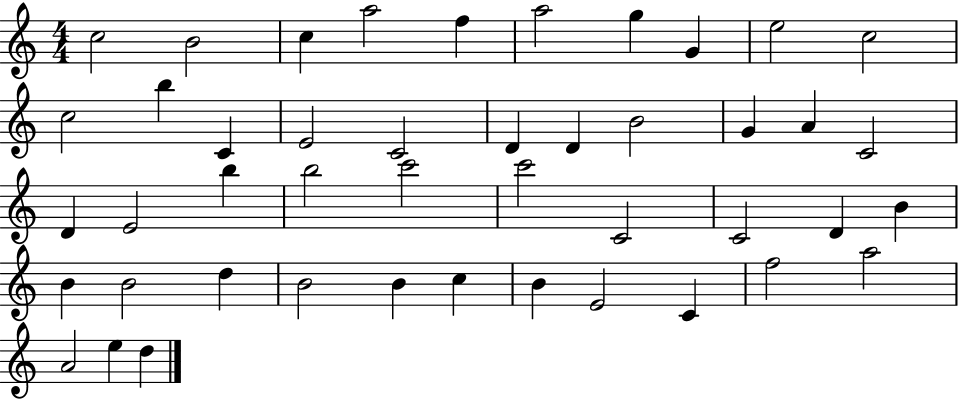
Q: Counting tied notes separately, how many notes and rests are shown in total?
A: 45